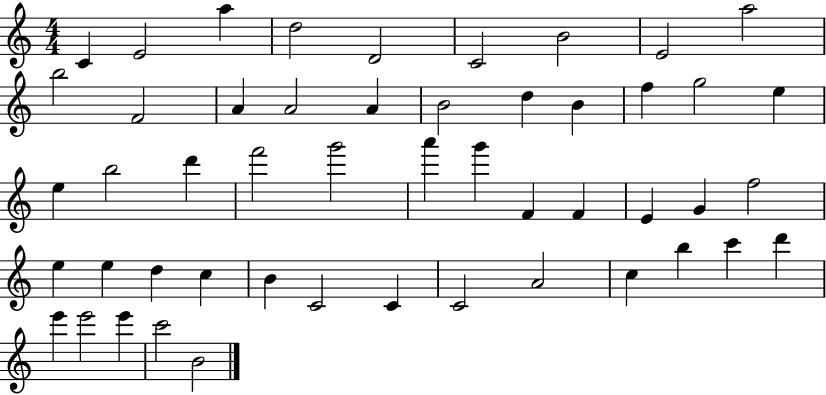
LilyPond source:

{
  \clef treble
  \numericTimeSignature
  \time 4/4
  \key c \major
  c'4 e'2 a''4 | d''2 d'2 | c'2 b'2 | e'2 a''2 | \break b''2 f'2 | a'4 a'2 a'4 | b'2 d''4 b'4 | f''4 g''2 e''4 | \break e''4 b''2 d'''4 | f'''2 g'''2 | a'''4 g'''4 f'4 f'4 | e'4 g'4 f''2 | \break e''4 e''4 d''4 c''4 | b'4 c'2 c'4 | c'2 a'2 | c''4 b''4 c'''4 d'''4 | \break e'''4 e'''2 e'''4 | c'''2 b'2 | \bar "|."
}